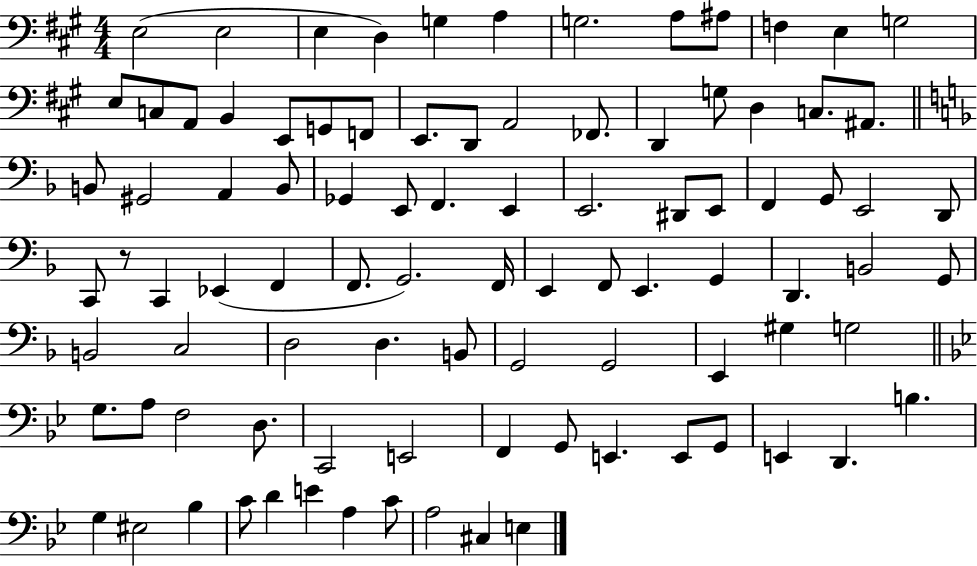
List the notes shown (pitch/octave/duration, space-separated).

E3/h E3/h E3/q D3/q G3/q A3/q G3/h. A3/e A#3/e F3/q E3/q G3/h E3/e C3/e A2/e B2/q E2/e G2/e F2/e E2/e. D2/e A2/h Fb2/e. D2/q G3/e D3/q C3/e. A#2/e. B2/e G#2/h A2/q B2/e Gb2/q E2/e F2/q. E2/q E2/h. D#2/e E2/e F2/q G2/e E2/h D2/e C2/e R/e C2/q Eb2/q F2/q F2/e. G2/h. F2/s E2/q F2/e E2/q. G2/q D2/q. B2/h G2/e B2/h C3/h D3/h D3/q. B2/e G2/h G2/h E2/q G#3/q G3/h G3/e. A3/e F3/h D3/e. C2/h E2/h F2/q G2/e E2/q. E2/e G2/e E2/q D2/q. B3/q. G3/q E#3/h Bb3/q C4/e D4/q E4/q A3/q C4/e A3/h C#3/q E3/q